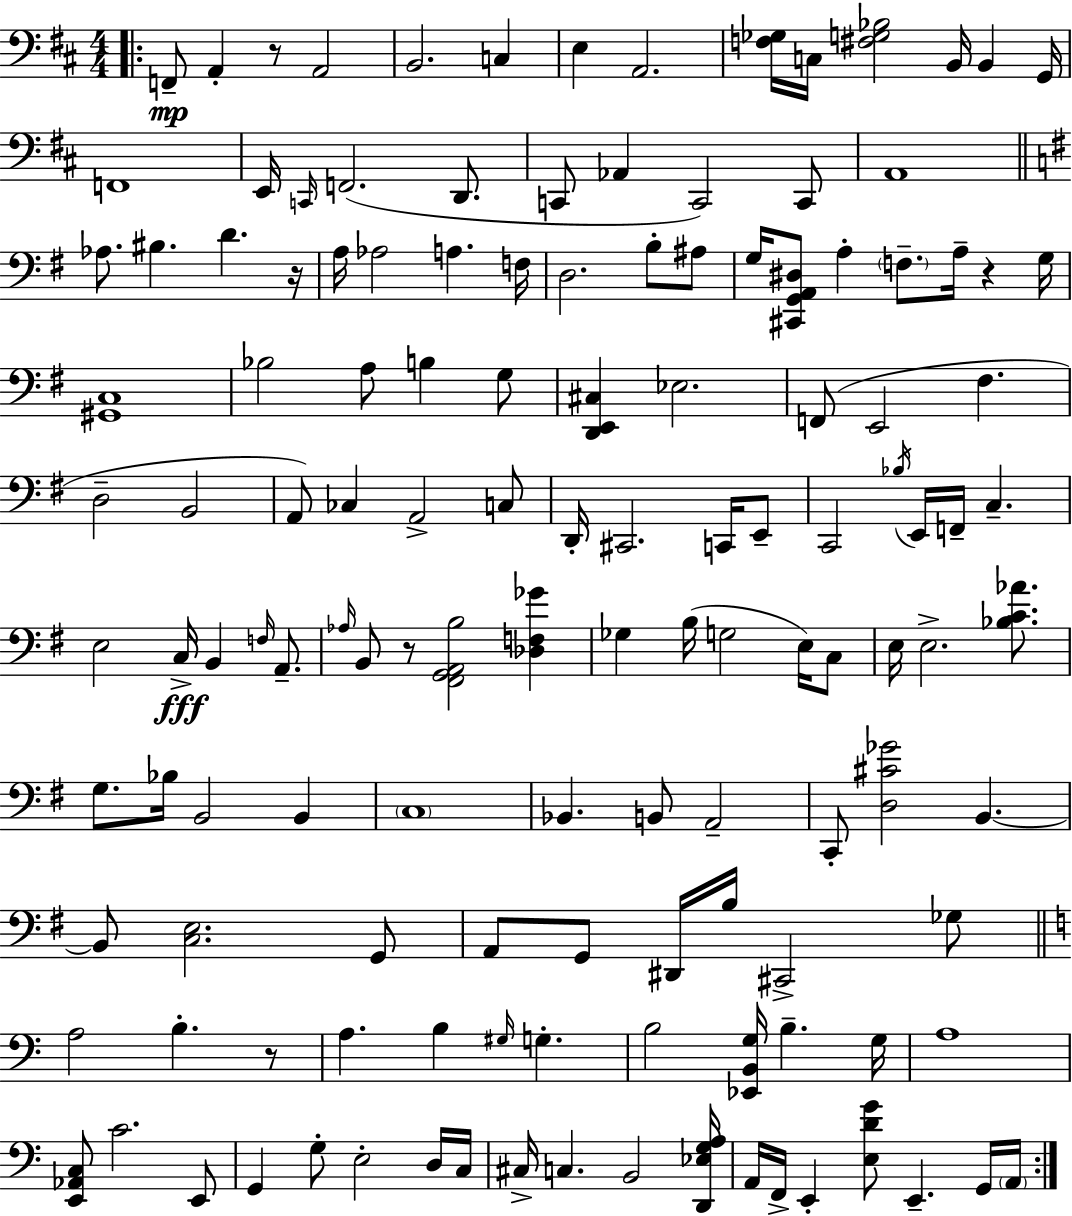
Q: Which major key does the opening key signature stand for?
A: D major